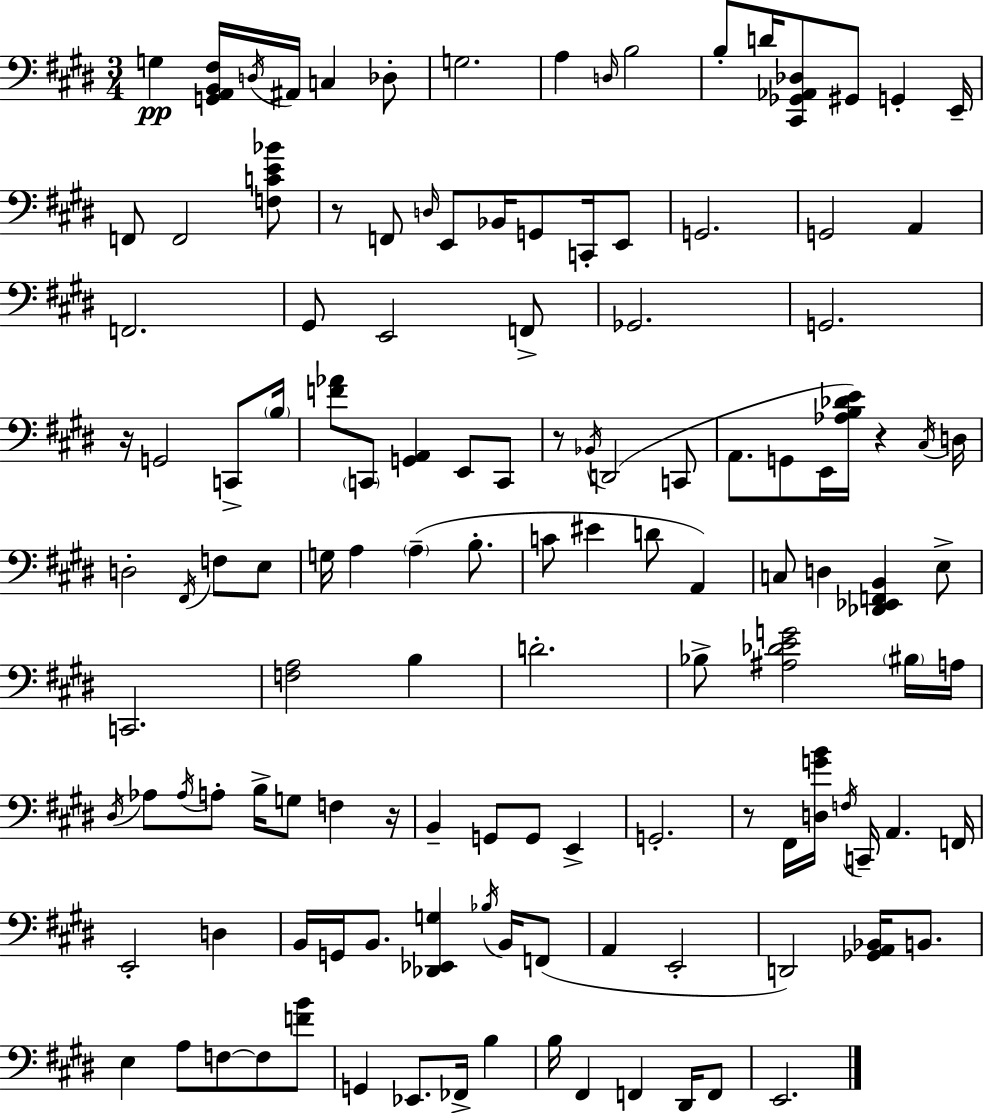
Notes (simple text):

G3/q [G2,A2,B2,F#3]/s {D3/s} A#2/s C3/q Db3/e G3/h. A3/q {D3/s} B3/h B3/e D4/s [C#2,Gb2,Ab2,Db3]/e G#2/e G2/q E2/s F2/e F2/h [F3,C4,E4,Bb4]/e R/e F2/e {D3/s} E2/e Bb2/s G2/e C2/s E2/e G2/h. G2/h A2/q F2/h. G#2/e E2/h F2/e Gb2/h. G2/h. R/s G2/h C2/e B3/s [F4,Ab4]/e C2/e [G2,A2]/q E2/e C2/e R/e {Bb2/s} D2/h C2/e A2/e. G2/e E2/s [Ab3,B3,Db4,E4]/s R/q {C#3/s} D3/s D3/h {F#2/s} F3/e E3/e G3/s A3/q A3/q B3/e. C4/e E#4/q D4/e A2/q C3/e D3/q [Db2,Eb2,F2,B2]/q E3/e C2/h. [F3,A3]/h B3/q D4/h. Bb3/e [A#3,Db4,E4,G4]/h B#3/s A3/s {D#3/s} Ab3/e {Ab3/s} A3/e B3/s G3/e F3/q R/s B2/q G2/e G2/e E2/q G2/h. R/e F#2/s [D3,G4,B4]/s {F3/s} C2/s A2/q. F2/s E2/h D3/q B2/s G2/s B2/e. [Db2,Eb2,G3]/q {Bb3/s} B2/s F2/e A2/q E2/h D2/h [Gb2,A2,Bb2]/s B2/e. E3/q A3/e F3/e F3/e [F4,B4]/e G2/q Eb2/e. Fb2/s B3/q B3/s F#2/q F2/q D#2/s F2/e E2/h.